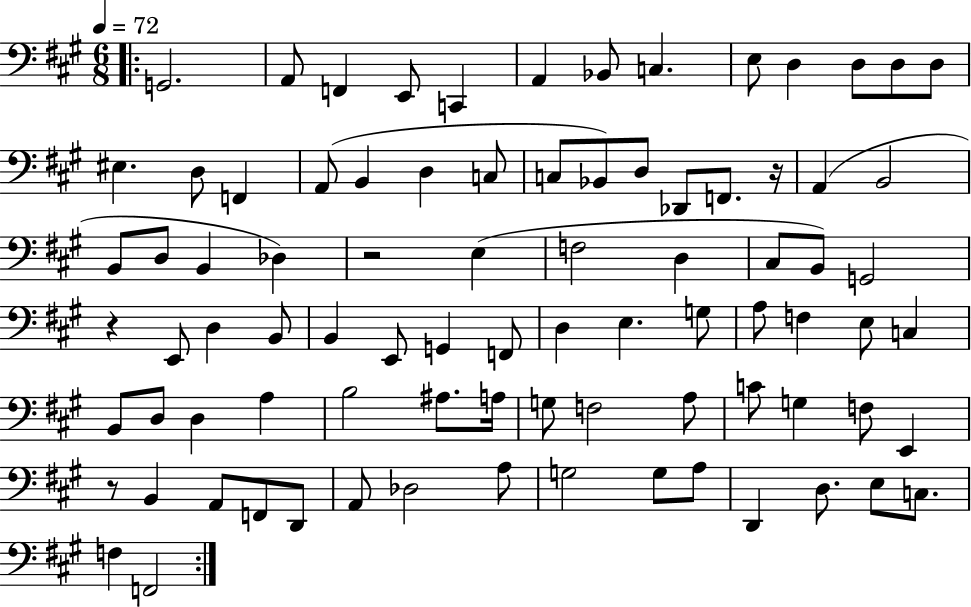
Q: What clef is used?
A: bass